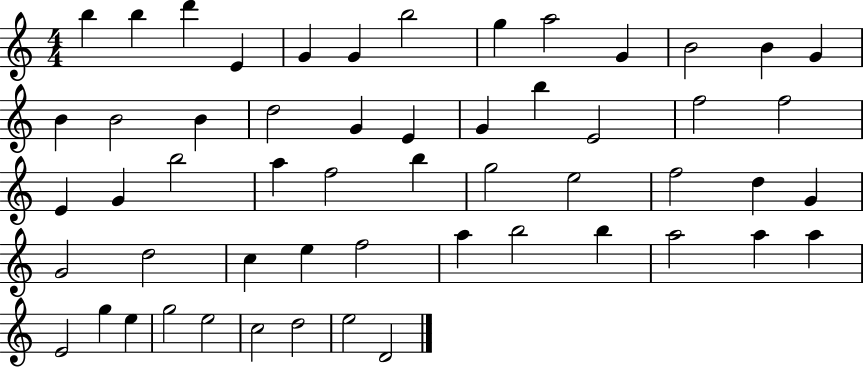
X:1
T:
M:4/4
L:1/8
K:C
b2 b2 d'2 E2 | G2 G2 b4 | g2 a4 G2 | B4 B2 G2 |
B2 B4 B2 | d4 G2 E2 | G2 b2 E4 | f4 f4 |
E2 G2 b4 | a2 f4 b2 | g4 e4 | f4 d2 G2 |
G4 d4 | c2 e2 f4 | a2 b4 b2 | a4 a2 a2 |
E4 g2 e2 | g4 e4 | c4 d4 | e4 D4 |]